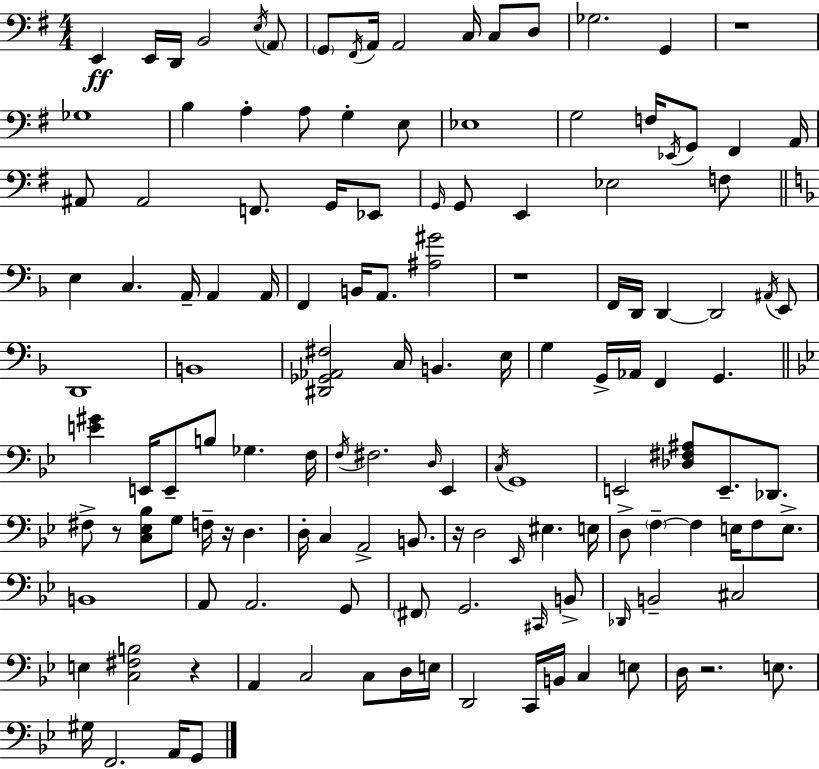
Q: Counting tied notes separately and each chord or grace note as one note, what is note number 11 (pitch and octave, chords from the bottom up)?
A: C3